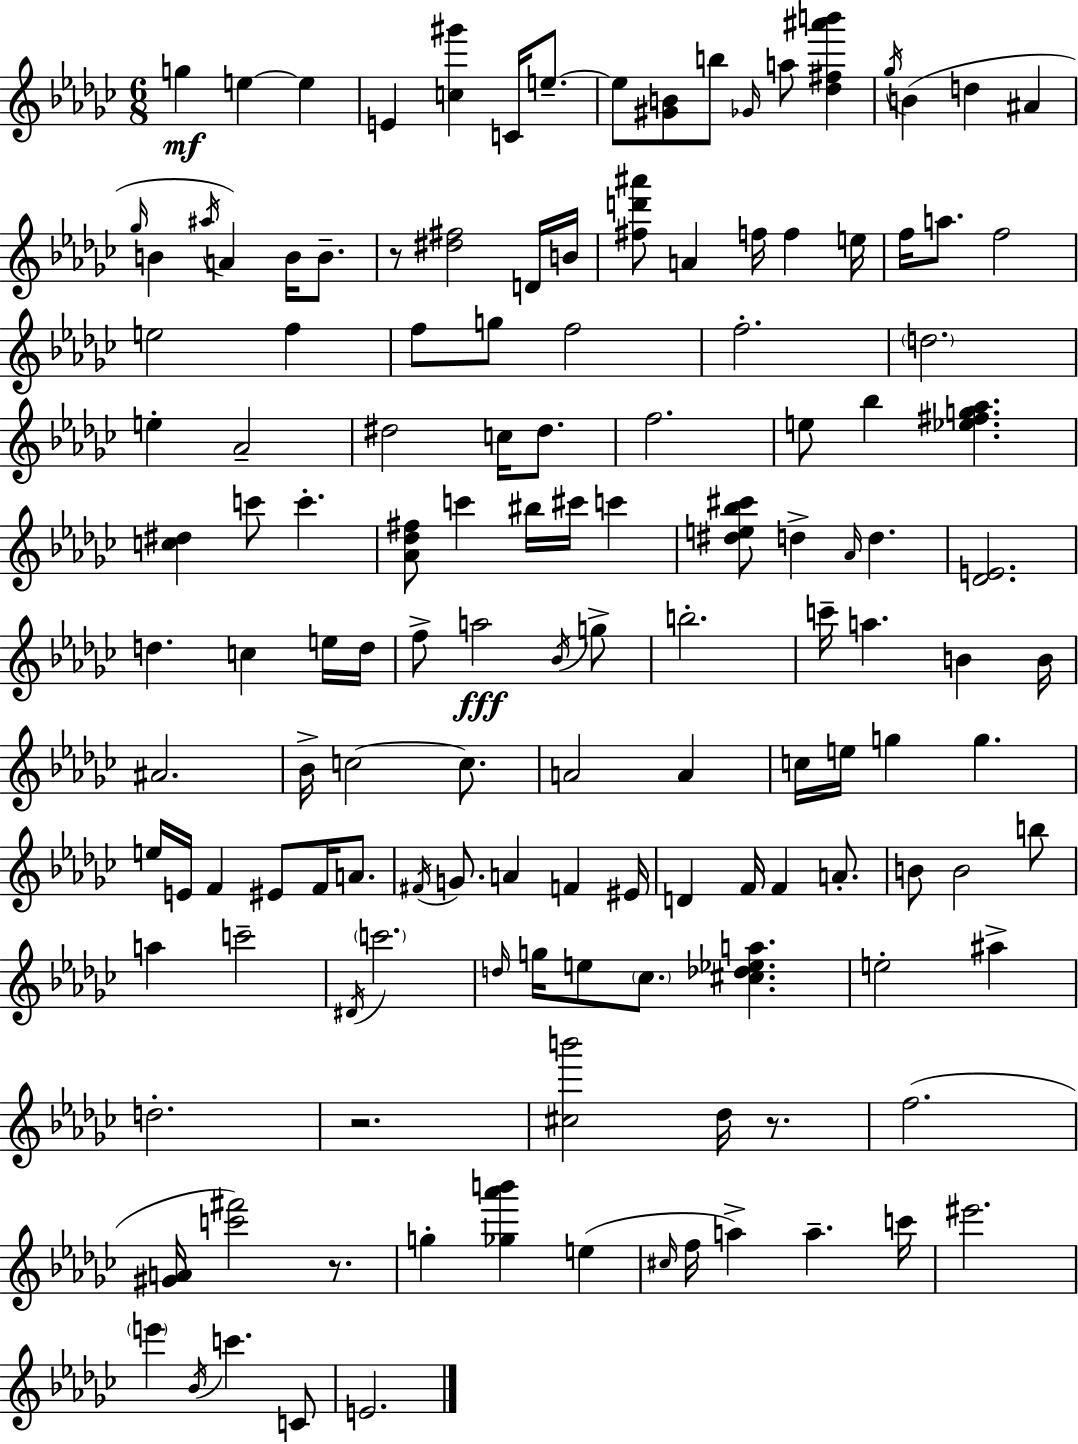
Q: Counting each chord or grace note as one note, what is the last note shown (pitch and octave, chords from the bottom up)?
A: E4